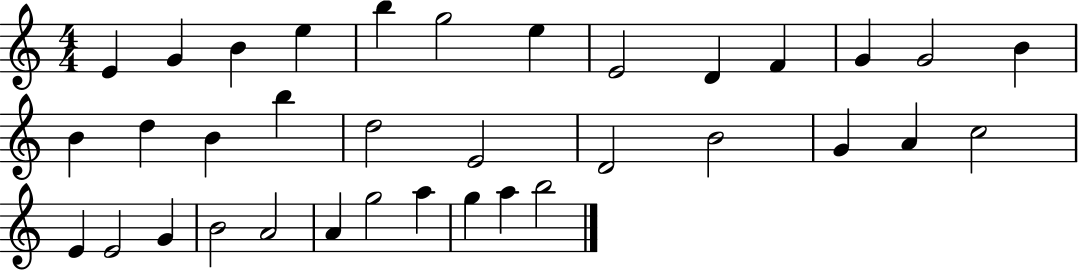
X:1
T:
M:4/4
L:1/8
K:C
E2 G2 B2 e2 | b2 g4 e2 | E4 D2 F2 | G2 G4 B2 |
B2 d2 B2 b2 | d4 E4 | D4 B4 | G2 A2 c4 |
E2 E4 G2 | B4 A4 | A2 g4 a2 | g2 a2 b4 |]